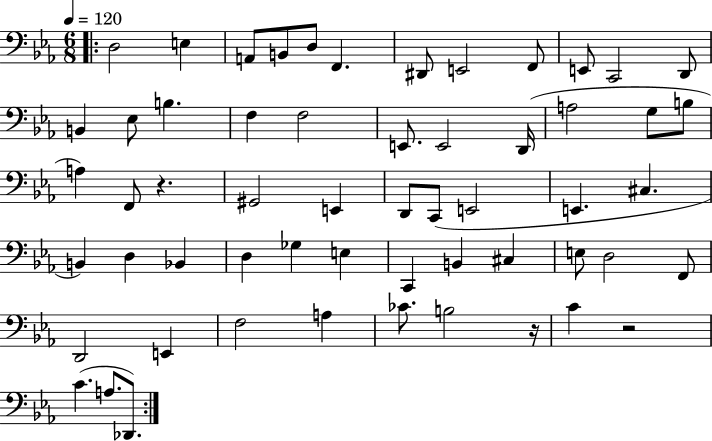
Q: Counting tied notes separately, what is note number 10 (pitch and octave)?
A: E2